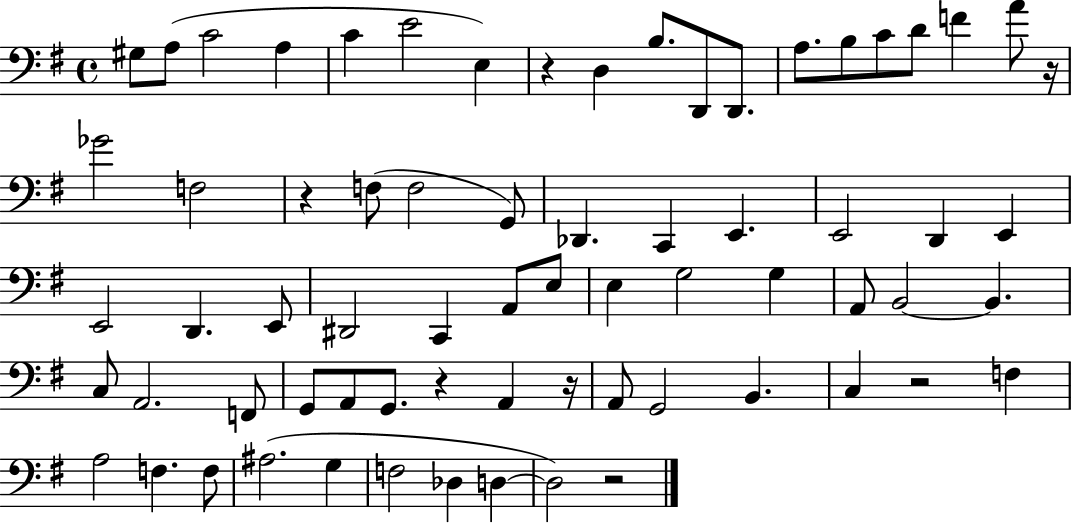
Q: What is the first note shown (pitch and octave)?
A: G#3